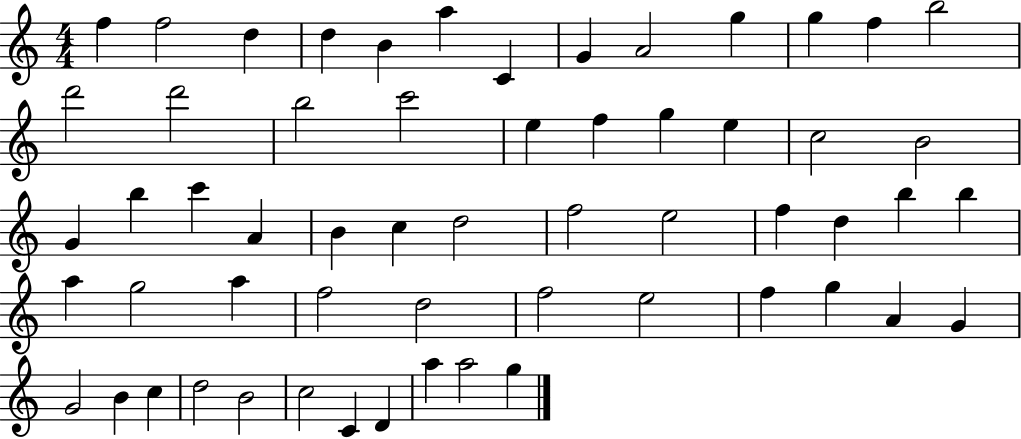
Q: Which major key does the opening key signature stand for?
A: C major